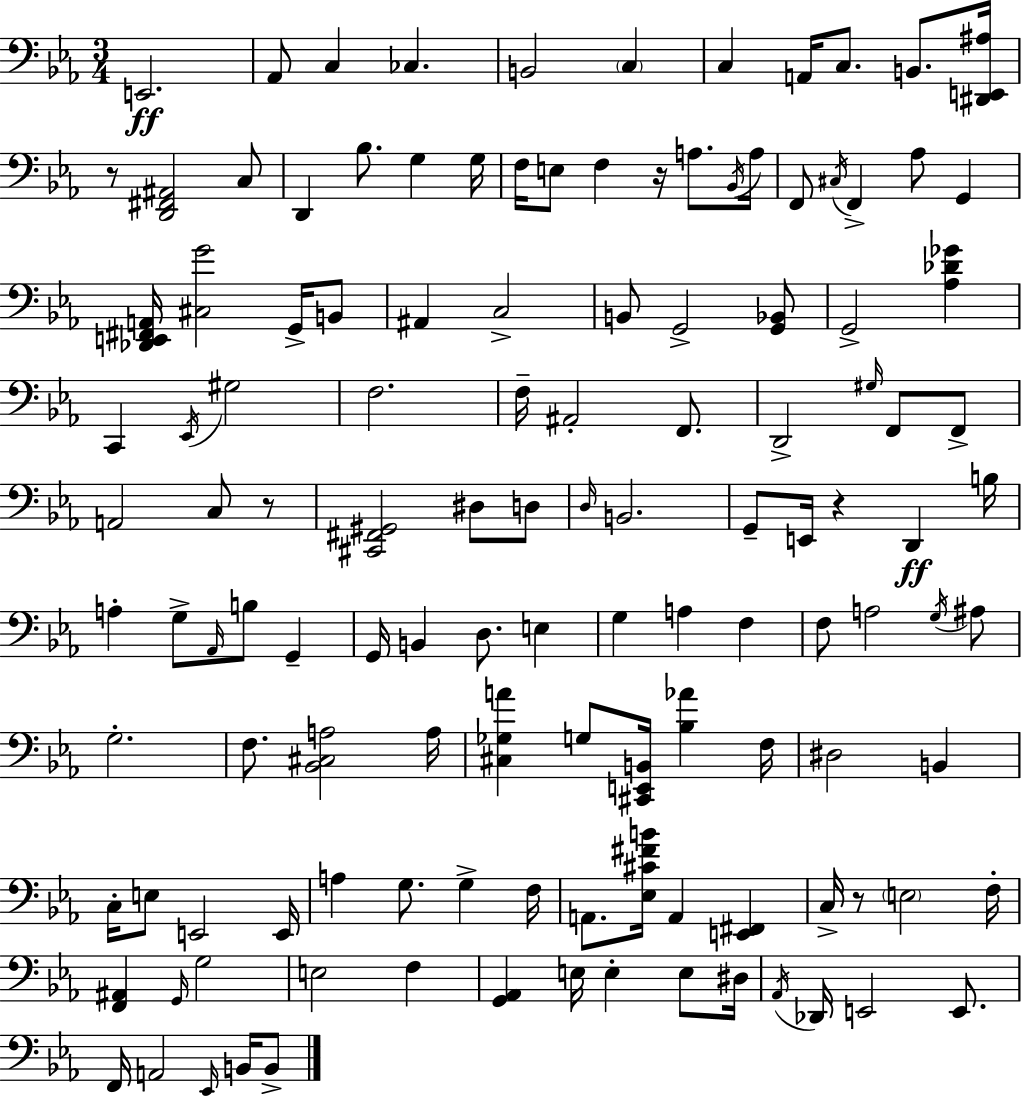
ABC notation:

X:1
T:
M:3/4
L:1/8
K:Eb clef=bass
!ff!=E,,6 | A,, C,2 _C,3 | =B,,4 C,2 | C,2 =A,,/2 C,3/2 =B,,3/2 [^D,,=E,,^A,]/2 |
z [D,,^F,,^A,,]4 C, | D,,2 B,3/2 G,2 G,/2 | F,/2 =E, F,2 z/2 =A,3/2 {/B,,/2} =A,/2 | F,, {/^C,/2} !accent!F,,2 A, G,,2 |
[_D,,=E,,^F,,=A,,]/2 [^C,G]4 !accent!G,,/2 =B,, | ^A,,2 !accent!C,4 | =B,, !accent!G,,4 [G,,_B,,] | !accent!G,,4 [A,_D_G]2 |
C,,2 {/E,,/2} ^G,4 | F,6 | !tenuto!F,/2 .^A,,4 F,,3/2 | !accent!D,,4 {^G,/2} F,, !accent!F,, |
=A,,4 C, z | [^C,,^F,,^G,,]4 ^D, =D, | {D,/2} =B,,6 | !tenuto!G,, =E,,/2 z2 !ff!D,,2 =B,/2 |
.=A,2 !accent!G, {_A,,/2} =B, !tenuto!G,,2 | G,,/2 =B,,2 D,3/2 =E,2 | G,2 =A,2 F,2 | F, =A,4 {/G,/2} ^A, |
.G,6 | F,3/2 [B,,^C,=A,]4 =A,/2 | [^C,_G,=A]2 =G, [^C,,=E,,=B,,]/2 [_B,_A]2 F,/2 | ^D,4 =B,,2 |
.C,/2 =E, =E,,4 =E,,/2 | =A,2 G,3/2 !accent!G,2 F,/2 | =A,,3/2 [E,^C^F=B]/2 =A,,2 [=E,,^F,,]2 | !accent!C,/2 z =E,4 .F,/2 |
[F,,^A,,]2 {G,,/2} G,4 | =E,4 F,2 | [G,,A,,]2 =E,/2 .=E,2 =E, ^D,/2 | {/A,,/2} _D,,/2 =E,,4 =E,,3/2 |
F,,/2 =A,,4 {E,,/2} =B,,/2 !accent!=B,, |]